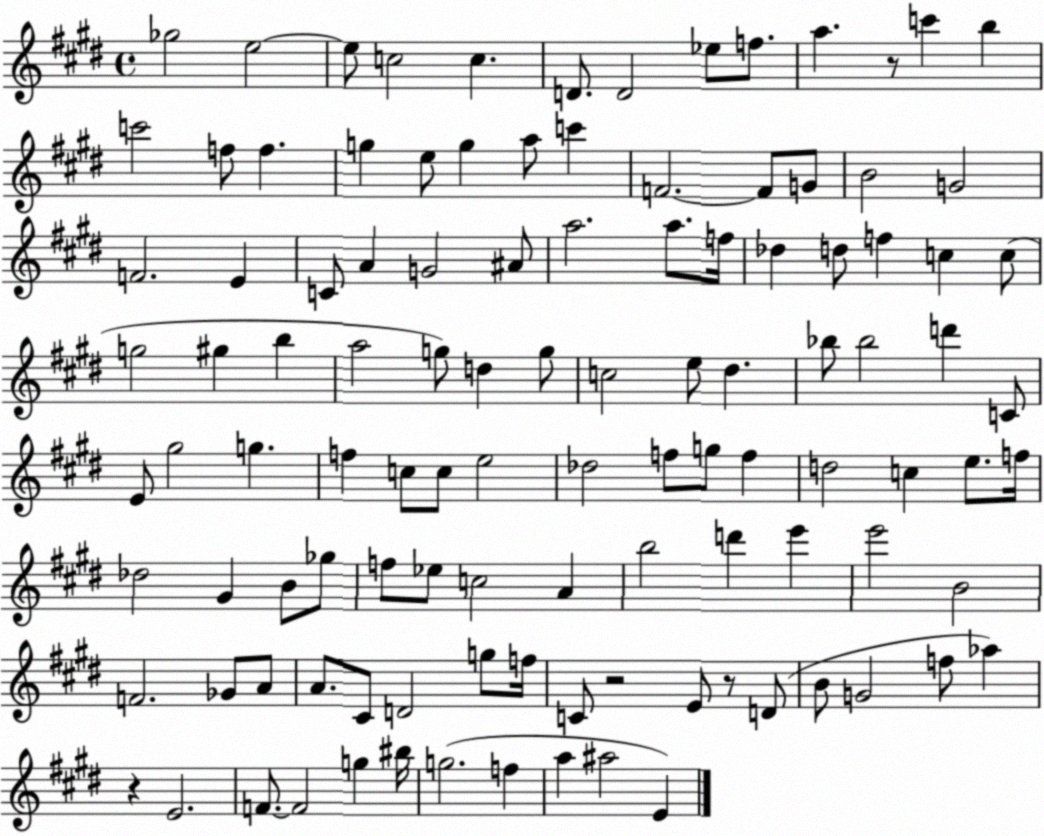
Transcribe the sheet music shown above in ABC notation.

X:1
T:
M:C
L:1/8
K:E
_g4 e4- | e =c4 =c3 | =D3/2 =D4 _e =f3/2 | a3 z =c'2 b2 |
=c'4 =f =f3 | =g2 e =g2 a =c'2 | =F6- =F =G | B4 =G4 |
=F6 E2 | =C A2 =G4 ^A | a6 a3/2 =f/2 | _d2 =d =f2 =c2 (=c |
=g4 ^g2 b2 | a4 =g) =d2 =g | =c4 e d3 | _b _b4 =d'2 =C |
E g4 =g3 | =f2 =c =c e4 | _d4 =f =g =f2 | =d4 =c2 e3/2 =f/2 |
_d4 G2 B _g | =f _e =c4 A2 | b4 =d'2 e'2 | e'4 B4 |
=F6 _G A | A3/2 C =D4 =g =f/2 | =C z4 E z (=D | B =G4 =f _a2) |
z2 E6 | =F3/2- =F4 =g2 ^b/2 | (=g6 =f2 | a2 ^a4 E2) |]